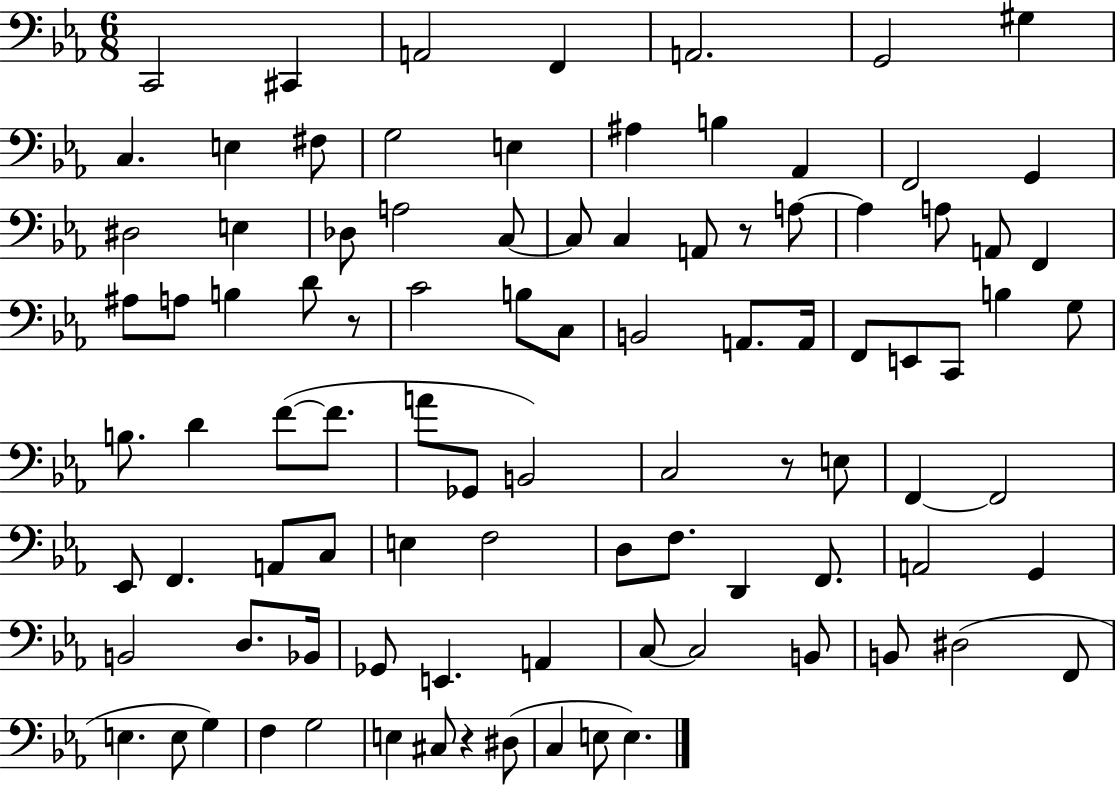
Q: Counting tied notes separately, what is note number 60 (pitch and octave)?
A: C3